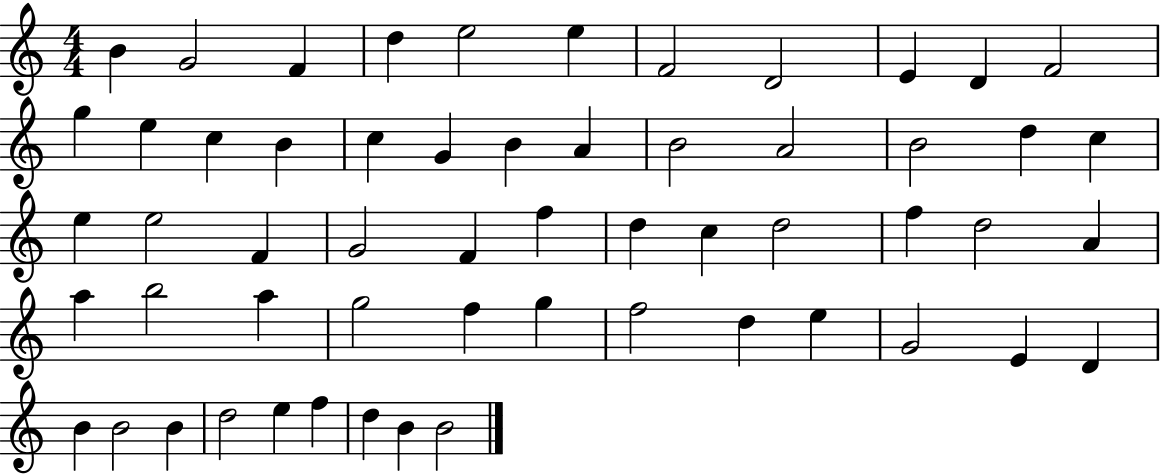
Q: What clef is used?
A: treble